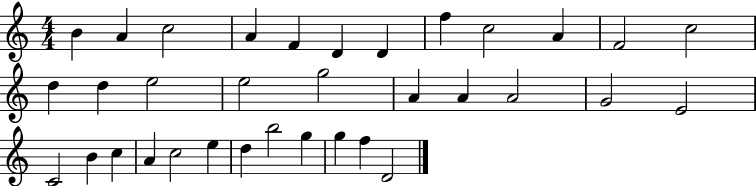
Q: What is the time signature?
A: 4/4